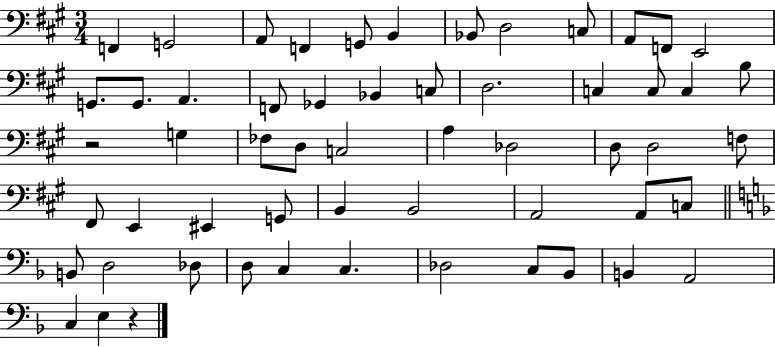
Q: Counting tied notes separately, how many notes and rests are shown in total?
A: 57